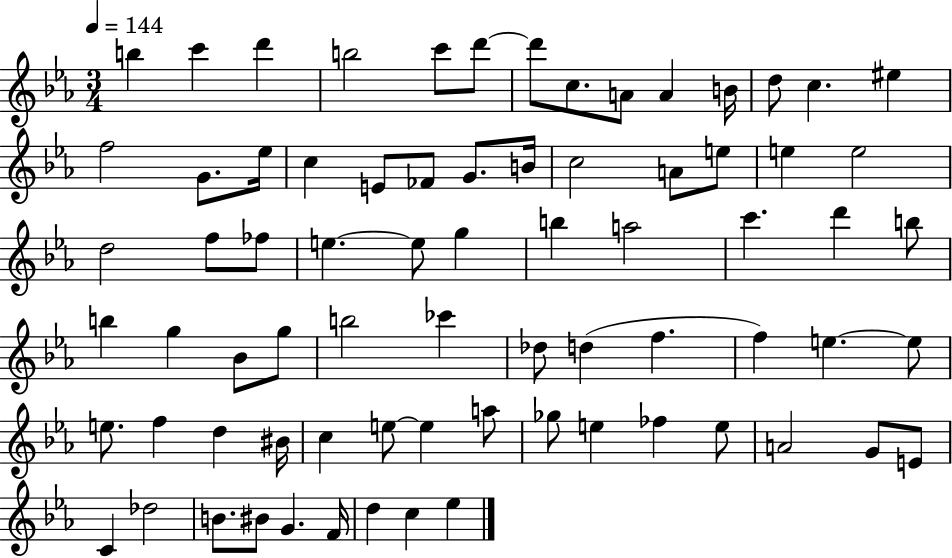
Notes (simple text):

B5/q C6/q D6/q B5/h C6/e D6/e D6/e C5/e. A4/e A4/q B4/s D5/e C5/q. E#5/q F5/h G4/e. Eb5/s C5/q E4/e Fb4/e G4/e. B4/s C5/h A4/e E5/e E5/q E5/h D5/h F5/e Fb5/e E5/q. E5/e G5/q B5/q A5/h C6/q. D6/q B5/e B5/q G5/q Bb4/e G5/e B5/h Cb6/q Db5/e D5/q F5/q. F5/q E5/q. E5/e E5/e. F5/q D5/q B#4/s C5/q E5/e E5/q A5/e Gb5/e E5/q Fb5/q E5/e A4/h G4/e E4/e C4/q Db5/h B4/e. B#4/e G4/q. F4/s D5/q C5/q Eb5/q